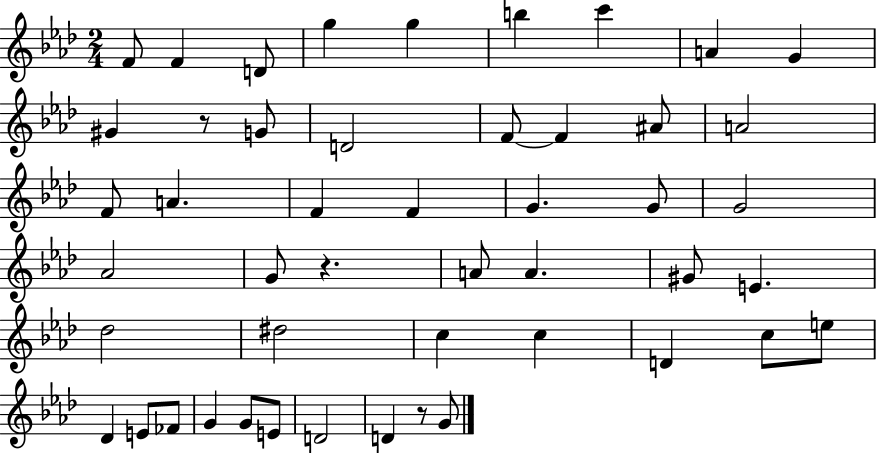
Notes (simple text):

F4/e F4/q D4/e G5/q G5/q B5/q C6/q A4/q G4/q G#4/q R/e G4/e D4/h F4/e F4/q A#4/e A4/h F4/e A4/q. F4/q F4/q G4/q. G4/e G4/h Ab4/h G4/e R/q. A4/e A4/q. G#4/e E4/q. Db5/h D#5/h C5/q C5/q D4/q C5/e E5/e Db4/q E4/e Fb4/e G4/q G4/e E4/e D4/h D4/q R/e G4/e